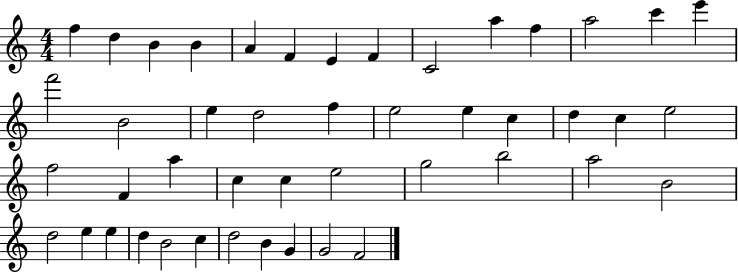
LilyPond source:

{
  \clef treble
  \numericTimeSignature
  \time 4/4
  \key c \major
  f''4 d''4 b'4 b'4 | a'4 f'4 e'4 f'4 | c'2 a''4 f''4 | a''2 c'''4 e'''4 | \break f'''2 b'2 | e''4 d''2 f''4 | e''2 e''4 c''4 | d''4 c''4 e''2 | \break f''2 f'4 a''4 | c''4 c''4 e''2 | g''2 b''2 | a''2 b'2 | \break d''2 e''4 e''4 | d''4 b'2 c''4 | d''2 b'4 g'4 | g'2 f'2 | \break \bar "|."
}